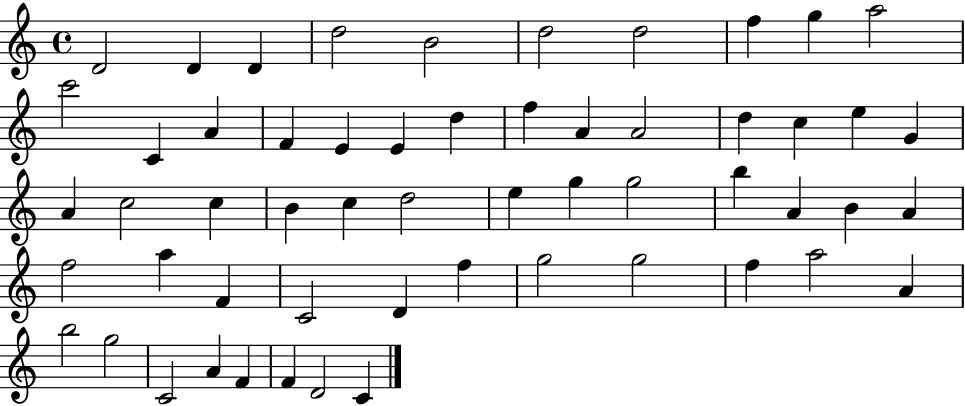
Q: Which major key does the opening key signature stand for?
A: C major